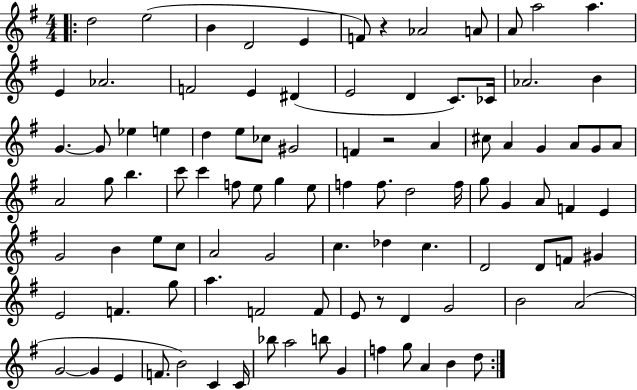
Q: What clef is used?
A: treble